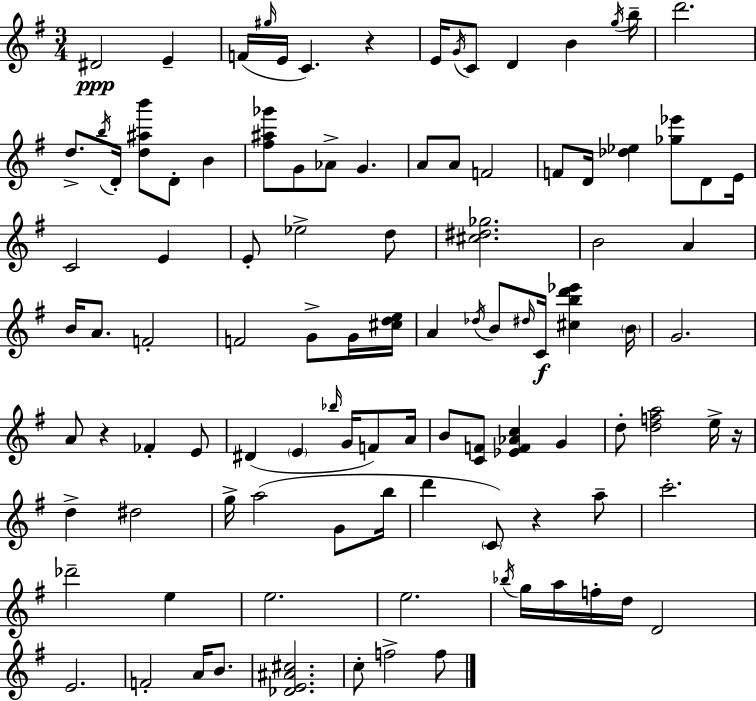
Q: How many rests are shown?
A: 4